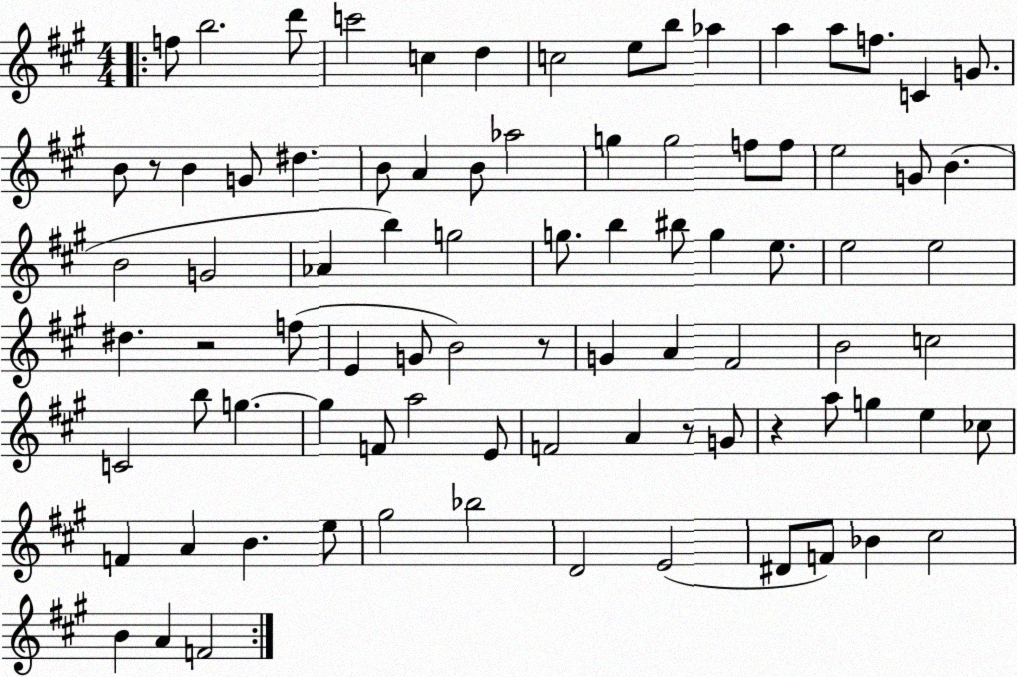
X:1
T:
M:4/4
L:1/8
K:A
|: =f b6 d' | =c'4 =c2 d2 | =c4 e b _a2 | a2 a =f3/2 =C2 =G3/2 |
B z B2 =G ^d3 | B A2 B _a4 | =g2 =g4 =f =f | e4 =G (B3 |
B4 =G4 | _A2 b2) =g4 | =g3/2 b2 ^b =g2 e3/2 | e4 e4 |
^d3 z4 (=f | E2 =G B4) z | =G2 A2 F4 | B4 =c4 |
=C4 b =g3- | =g2 =F a4 E | =F4 A2 z =G | z2 a =g2 e2 _c |
=F2 A2 B3 e | g4 _b4 | D4 (E4 | ^D =F) _B2 c4 |
B2 A2 =F4 :|